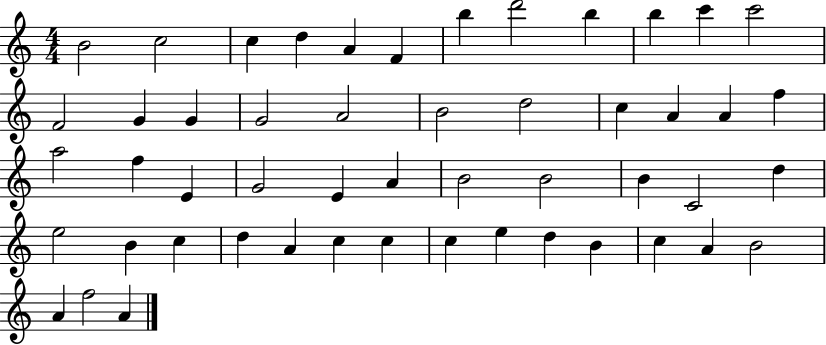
B4/h C5/h C5/q D5/q A4/q F4/q B5/q D6/h B5/q B5/q C6/q C6/h F4/h G4/q G4/q G4/h A4/h B4/h D5/h C5/q A4/q A4/q F5/q A5/h F5/q E4/q G4/h E4/q A4/q B4/h B4/h B4/q C4/h D5/q E5/h B4/q C5/q D5/q A4/q C5/q C5/q C5/q E5/q D5/q B4/q C5/q A4/q B4/h A4/q F5/h A4/q